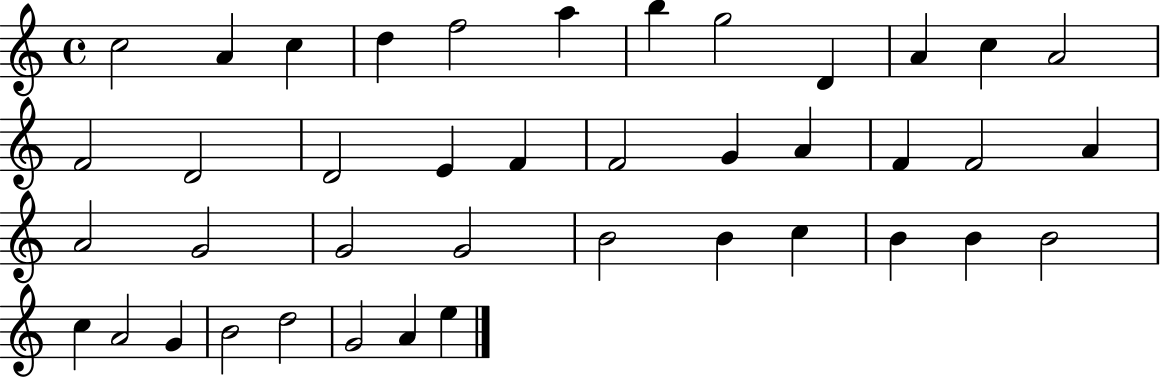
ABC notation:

X:1
T:
M:C
L:1/8
K:C
c4 A2 c2 | d2 f4 a2 | b2 g4 D2 | A2 c2 A4 |
F4 D4 | D4 E2 F2 | F4 G2 A2 | F2 F4 A2 |
A4 G4 | G4 G4 | B4 B2 c2 | B2 B2 B4 |
c2 A4 G2 | B4 d4 | G4 A2 e2 |]